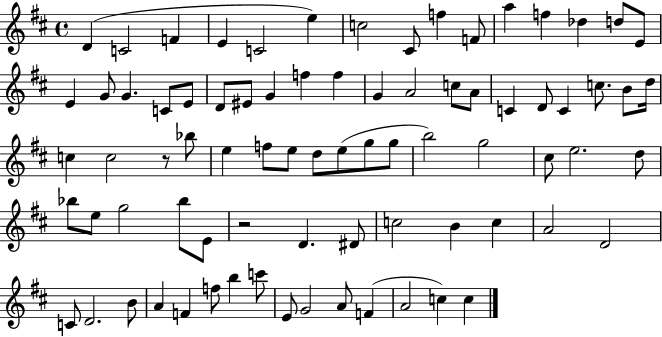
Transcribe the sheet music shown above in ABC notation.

X:1
T:
M:C
L:1/8
K:D
(D2 =C4 =F2 | E2 =C4 e2) | =c4 ^C =f2 =F | a2 =f2 _d2 =d E |
E2 G G3 =C E | D ^E G2 =f2 =f2 | G2 A4 =c A | =C2 D =C2 =c3/2 B d/2 |
=c2 =c4 z _b | e2 =f e d (e g g | b4) g4 | c e6 d |
_b e g4 _b E | z4 D3 ^D | =c4 B2 =c2 | A4 D4 |
=C D6 B | A2 =F2 =f b2 =c' | E G4 A (=F2 | A4 =c2) =c2 |]